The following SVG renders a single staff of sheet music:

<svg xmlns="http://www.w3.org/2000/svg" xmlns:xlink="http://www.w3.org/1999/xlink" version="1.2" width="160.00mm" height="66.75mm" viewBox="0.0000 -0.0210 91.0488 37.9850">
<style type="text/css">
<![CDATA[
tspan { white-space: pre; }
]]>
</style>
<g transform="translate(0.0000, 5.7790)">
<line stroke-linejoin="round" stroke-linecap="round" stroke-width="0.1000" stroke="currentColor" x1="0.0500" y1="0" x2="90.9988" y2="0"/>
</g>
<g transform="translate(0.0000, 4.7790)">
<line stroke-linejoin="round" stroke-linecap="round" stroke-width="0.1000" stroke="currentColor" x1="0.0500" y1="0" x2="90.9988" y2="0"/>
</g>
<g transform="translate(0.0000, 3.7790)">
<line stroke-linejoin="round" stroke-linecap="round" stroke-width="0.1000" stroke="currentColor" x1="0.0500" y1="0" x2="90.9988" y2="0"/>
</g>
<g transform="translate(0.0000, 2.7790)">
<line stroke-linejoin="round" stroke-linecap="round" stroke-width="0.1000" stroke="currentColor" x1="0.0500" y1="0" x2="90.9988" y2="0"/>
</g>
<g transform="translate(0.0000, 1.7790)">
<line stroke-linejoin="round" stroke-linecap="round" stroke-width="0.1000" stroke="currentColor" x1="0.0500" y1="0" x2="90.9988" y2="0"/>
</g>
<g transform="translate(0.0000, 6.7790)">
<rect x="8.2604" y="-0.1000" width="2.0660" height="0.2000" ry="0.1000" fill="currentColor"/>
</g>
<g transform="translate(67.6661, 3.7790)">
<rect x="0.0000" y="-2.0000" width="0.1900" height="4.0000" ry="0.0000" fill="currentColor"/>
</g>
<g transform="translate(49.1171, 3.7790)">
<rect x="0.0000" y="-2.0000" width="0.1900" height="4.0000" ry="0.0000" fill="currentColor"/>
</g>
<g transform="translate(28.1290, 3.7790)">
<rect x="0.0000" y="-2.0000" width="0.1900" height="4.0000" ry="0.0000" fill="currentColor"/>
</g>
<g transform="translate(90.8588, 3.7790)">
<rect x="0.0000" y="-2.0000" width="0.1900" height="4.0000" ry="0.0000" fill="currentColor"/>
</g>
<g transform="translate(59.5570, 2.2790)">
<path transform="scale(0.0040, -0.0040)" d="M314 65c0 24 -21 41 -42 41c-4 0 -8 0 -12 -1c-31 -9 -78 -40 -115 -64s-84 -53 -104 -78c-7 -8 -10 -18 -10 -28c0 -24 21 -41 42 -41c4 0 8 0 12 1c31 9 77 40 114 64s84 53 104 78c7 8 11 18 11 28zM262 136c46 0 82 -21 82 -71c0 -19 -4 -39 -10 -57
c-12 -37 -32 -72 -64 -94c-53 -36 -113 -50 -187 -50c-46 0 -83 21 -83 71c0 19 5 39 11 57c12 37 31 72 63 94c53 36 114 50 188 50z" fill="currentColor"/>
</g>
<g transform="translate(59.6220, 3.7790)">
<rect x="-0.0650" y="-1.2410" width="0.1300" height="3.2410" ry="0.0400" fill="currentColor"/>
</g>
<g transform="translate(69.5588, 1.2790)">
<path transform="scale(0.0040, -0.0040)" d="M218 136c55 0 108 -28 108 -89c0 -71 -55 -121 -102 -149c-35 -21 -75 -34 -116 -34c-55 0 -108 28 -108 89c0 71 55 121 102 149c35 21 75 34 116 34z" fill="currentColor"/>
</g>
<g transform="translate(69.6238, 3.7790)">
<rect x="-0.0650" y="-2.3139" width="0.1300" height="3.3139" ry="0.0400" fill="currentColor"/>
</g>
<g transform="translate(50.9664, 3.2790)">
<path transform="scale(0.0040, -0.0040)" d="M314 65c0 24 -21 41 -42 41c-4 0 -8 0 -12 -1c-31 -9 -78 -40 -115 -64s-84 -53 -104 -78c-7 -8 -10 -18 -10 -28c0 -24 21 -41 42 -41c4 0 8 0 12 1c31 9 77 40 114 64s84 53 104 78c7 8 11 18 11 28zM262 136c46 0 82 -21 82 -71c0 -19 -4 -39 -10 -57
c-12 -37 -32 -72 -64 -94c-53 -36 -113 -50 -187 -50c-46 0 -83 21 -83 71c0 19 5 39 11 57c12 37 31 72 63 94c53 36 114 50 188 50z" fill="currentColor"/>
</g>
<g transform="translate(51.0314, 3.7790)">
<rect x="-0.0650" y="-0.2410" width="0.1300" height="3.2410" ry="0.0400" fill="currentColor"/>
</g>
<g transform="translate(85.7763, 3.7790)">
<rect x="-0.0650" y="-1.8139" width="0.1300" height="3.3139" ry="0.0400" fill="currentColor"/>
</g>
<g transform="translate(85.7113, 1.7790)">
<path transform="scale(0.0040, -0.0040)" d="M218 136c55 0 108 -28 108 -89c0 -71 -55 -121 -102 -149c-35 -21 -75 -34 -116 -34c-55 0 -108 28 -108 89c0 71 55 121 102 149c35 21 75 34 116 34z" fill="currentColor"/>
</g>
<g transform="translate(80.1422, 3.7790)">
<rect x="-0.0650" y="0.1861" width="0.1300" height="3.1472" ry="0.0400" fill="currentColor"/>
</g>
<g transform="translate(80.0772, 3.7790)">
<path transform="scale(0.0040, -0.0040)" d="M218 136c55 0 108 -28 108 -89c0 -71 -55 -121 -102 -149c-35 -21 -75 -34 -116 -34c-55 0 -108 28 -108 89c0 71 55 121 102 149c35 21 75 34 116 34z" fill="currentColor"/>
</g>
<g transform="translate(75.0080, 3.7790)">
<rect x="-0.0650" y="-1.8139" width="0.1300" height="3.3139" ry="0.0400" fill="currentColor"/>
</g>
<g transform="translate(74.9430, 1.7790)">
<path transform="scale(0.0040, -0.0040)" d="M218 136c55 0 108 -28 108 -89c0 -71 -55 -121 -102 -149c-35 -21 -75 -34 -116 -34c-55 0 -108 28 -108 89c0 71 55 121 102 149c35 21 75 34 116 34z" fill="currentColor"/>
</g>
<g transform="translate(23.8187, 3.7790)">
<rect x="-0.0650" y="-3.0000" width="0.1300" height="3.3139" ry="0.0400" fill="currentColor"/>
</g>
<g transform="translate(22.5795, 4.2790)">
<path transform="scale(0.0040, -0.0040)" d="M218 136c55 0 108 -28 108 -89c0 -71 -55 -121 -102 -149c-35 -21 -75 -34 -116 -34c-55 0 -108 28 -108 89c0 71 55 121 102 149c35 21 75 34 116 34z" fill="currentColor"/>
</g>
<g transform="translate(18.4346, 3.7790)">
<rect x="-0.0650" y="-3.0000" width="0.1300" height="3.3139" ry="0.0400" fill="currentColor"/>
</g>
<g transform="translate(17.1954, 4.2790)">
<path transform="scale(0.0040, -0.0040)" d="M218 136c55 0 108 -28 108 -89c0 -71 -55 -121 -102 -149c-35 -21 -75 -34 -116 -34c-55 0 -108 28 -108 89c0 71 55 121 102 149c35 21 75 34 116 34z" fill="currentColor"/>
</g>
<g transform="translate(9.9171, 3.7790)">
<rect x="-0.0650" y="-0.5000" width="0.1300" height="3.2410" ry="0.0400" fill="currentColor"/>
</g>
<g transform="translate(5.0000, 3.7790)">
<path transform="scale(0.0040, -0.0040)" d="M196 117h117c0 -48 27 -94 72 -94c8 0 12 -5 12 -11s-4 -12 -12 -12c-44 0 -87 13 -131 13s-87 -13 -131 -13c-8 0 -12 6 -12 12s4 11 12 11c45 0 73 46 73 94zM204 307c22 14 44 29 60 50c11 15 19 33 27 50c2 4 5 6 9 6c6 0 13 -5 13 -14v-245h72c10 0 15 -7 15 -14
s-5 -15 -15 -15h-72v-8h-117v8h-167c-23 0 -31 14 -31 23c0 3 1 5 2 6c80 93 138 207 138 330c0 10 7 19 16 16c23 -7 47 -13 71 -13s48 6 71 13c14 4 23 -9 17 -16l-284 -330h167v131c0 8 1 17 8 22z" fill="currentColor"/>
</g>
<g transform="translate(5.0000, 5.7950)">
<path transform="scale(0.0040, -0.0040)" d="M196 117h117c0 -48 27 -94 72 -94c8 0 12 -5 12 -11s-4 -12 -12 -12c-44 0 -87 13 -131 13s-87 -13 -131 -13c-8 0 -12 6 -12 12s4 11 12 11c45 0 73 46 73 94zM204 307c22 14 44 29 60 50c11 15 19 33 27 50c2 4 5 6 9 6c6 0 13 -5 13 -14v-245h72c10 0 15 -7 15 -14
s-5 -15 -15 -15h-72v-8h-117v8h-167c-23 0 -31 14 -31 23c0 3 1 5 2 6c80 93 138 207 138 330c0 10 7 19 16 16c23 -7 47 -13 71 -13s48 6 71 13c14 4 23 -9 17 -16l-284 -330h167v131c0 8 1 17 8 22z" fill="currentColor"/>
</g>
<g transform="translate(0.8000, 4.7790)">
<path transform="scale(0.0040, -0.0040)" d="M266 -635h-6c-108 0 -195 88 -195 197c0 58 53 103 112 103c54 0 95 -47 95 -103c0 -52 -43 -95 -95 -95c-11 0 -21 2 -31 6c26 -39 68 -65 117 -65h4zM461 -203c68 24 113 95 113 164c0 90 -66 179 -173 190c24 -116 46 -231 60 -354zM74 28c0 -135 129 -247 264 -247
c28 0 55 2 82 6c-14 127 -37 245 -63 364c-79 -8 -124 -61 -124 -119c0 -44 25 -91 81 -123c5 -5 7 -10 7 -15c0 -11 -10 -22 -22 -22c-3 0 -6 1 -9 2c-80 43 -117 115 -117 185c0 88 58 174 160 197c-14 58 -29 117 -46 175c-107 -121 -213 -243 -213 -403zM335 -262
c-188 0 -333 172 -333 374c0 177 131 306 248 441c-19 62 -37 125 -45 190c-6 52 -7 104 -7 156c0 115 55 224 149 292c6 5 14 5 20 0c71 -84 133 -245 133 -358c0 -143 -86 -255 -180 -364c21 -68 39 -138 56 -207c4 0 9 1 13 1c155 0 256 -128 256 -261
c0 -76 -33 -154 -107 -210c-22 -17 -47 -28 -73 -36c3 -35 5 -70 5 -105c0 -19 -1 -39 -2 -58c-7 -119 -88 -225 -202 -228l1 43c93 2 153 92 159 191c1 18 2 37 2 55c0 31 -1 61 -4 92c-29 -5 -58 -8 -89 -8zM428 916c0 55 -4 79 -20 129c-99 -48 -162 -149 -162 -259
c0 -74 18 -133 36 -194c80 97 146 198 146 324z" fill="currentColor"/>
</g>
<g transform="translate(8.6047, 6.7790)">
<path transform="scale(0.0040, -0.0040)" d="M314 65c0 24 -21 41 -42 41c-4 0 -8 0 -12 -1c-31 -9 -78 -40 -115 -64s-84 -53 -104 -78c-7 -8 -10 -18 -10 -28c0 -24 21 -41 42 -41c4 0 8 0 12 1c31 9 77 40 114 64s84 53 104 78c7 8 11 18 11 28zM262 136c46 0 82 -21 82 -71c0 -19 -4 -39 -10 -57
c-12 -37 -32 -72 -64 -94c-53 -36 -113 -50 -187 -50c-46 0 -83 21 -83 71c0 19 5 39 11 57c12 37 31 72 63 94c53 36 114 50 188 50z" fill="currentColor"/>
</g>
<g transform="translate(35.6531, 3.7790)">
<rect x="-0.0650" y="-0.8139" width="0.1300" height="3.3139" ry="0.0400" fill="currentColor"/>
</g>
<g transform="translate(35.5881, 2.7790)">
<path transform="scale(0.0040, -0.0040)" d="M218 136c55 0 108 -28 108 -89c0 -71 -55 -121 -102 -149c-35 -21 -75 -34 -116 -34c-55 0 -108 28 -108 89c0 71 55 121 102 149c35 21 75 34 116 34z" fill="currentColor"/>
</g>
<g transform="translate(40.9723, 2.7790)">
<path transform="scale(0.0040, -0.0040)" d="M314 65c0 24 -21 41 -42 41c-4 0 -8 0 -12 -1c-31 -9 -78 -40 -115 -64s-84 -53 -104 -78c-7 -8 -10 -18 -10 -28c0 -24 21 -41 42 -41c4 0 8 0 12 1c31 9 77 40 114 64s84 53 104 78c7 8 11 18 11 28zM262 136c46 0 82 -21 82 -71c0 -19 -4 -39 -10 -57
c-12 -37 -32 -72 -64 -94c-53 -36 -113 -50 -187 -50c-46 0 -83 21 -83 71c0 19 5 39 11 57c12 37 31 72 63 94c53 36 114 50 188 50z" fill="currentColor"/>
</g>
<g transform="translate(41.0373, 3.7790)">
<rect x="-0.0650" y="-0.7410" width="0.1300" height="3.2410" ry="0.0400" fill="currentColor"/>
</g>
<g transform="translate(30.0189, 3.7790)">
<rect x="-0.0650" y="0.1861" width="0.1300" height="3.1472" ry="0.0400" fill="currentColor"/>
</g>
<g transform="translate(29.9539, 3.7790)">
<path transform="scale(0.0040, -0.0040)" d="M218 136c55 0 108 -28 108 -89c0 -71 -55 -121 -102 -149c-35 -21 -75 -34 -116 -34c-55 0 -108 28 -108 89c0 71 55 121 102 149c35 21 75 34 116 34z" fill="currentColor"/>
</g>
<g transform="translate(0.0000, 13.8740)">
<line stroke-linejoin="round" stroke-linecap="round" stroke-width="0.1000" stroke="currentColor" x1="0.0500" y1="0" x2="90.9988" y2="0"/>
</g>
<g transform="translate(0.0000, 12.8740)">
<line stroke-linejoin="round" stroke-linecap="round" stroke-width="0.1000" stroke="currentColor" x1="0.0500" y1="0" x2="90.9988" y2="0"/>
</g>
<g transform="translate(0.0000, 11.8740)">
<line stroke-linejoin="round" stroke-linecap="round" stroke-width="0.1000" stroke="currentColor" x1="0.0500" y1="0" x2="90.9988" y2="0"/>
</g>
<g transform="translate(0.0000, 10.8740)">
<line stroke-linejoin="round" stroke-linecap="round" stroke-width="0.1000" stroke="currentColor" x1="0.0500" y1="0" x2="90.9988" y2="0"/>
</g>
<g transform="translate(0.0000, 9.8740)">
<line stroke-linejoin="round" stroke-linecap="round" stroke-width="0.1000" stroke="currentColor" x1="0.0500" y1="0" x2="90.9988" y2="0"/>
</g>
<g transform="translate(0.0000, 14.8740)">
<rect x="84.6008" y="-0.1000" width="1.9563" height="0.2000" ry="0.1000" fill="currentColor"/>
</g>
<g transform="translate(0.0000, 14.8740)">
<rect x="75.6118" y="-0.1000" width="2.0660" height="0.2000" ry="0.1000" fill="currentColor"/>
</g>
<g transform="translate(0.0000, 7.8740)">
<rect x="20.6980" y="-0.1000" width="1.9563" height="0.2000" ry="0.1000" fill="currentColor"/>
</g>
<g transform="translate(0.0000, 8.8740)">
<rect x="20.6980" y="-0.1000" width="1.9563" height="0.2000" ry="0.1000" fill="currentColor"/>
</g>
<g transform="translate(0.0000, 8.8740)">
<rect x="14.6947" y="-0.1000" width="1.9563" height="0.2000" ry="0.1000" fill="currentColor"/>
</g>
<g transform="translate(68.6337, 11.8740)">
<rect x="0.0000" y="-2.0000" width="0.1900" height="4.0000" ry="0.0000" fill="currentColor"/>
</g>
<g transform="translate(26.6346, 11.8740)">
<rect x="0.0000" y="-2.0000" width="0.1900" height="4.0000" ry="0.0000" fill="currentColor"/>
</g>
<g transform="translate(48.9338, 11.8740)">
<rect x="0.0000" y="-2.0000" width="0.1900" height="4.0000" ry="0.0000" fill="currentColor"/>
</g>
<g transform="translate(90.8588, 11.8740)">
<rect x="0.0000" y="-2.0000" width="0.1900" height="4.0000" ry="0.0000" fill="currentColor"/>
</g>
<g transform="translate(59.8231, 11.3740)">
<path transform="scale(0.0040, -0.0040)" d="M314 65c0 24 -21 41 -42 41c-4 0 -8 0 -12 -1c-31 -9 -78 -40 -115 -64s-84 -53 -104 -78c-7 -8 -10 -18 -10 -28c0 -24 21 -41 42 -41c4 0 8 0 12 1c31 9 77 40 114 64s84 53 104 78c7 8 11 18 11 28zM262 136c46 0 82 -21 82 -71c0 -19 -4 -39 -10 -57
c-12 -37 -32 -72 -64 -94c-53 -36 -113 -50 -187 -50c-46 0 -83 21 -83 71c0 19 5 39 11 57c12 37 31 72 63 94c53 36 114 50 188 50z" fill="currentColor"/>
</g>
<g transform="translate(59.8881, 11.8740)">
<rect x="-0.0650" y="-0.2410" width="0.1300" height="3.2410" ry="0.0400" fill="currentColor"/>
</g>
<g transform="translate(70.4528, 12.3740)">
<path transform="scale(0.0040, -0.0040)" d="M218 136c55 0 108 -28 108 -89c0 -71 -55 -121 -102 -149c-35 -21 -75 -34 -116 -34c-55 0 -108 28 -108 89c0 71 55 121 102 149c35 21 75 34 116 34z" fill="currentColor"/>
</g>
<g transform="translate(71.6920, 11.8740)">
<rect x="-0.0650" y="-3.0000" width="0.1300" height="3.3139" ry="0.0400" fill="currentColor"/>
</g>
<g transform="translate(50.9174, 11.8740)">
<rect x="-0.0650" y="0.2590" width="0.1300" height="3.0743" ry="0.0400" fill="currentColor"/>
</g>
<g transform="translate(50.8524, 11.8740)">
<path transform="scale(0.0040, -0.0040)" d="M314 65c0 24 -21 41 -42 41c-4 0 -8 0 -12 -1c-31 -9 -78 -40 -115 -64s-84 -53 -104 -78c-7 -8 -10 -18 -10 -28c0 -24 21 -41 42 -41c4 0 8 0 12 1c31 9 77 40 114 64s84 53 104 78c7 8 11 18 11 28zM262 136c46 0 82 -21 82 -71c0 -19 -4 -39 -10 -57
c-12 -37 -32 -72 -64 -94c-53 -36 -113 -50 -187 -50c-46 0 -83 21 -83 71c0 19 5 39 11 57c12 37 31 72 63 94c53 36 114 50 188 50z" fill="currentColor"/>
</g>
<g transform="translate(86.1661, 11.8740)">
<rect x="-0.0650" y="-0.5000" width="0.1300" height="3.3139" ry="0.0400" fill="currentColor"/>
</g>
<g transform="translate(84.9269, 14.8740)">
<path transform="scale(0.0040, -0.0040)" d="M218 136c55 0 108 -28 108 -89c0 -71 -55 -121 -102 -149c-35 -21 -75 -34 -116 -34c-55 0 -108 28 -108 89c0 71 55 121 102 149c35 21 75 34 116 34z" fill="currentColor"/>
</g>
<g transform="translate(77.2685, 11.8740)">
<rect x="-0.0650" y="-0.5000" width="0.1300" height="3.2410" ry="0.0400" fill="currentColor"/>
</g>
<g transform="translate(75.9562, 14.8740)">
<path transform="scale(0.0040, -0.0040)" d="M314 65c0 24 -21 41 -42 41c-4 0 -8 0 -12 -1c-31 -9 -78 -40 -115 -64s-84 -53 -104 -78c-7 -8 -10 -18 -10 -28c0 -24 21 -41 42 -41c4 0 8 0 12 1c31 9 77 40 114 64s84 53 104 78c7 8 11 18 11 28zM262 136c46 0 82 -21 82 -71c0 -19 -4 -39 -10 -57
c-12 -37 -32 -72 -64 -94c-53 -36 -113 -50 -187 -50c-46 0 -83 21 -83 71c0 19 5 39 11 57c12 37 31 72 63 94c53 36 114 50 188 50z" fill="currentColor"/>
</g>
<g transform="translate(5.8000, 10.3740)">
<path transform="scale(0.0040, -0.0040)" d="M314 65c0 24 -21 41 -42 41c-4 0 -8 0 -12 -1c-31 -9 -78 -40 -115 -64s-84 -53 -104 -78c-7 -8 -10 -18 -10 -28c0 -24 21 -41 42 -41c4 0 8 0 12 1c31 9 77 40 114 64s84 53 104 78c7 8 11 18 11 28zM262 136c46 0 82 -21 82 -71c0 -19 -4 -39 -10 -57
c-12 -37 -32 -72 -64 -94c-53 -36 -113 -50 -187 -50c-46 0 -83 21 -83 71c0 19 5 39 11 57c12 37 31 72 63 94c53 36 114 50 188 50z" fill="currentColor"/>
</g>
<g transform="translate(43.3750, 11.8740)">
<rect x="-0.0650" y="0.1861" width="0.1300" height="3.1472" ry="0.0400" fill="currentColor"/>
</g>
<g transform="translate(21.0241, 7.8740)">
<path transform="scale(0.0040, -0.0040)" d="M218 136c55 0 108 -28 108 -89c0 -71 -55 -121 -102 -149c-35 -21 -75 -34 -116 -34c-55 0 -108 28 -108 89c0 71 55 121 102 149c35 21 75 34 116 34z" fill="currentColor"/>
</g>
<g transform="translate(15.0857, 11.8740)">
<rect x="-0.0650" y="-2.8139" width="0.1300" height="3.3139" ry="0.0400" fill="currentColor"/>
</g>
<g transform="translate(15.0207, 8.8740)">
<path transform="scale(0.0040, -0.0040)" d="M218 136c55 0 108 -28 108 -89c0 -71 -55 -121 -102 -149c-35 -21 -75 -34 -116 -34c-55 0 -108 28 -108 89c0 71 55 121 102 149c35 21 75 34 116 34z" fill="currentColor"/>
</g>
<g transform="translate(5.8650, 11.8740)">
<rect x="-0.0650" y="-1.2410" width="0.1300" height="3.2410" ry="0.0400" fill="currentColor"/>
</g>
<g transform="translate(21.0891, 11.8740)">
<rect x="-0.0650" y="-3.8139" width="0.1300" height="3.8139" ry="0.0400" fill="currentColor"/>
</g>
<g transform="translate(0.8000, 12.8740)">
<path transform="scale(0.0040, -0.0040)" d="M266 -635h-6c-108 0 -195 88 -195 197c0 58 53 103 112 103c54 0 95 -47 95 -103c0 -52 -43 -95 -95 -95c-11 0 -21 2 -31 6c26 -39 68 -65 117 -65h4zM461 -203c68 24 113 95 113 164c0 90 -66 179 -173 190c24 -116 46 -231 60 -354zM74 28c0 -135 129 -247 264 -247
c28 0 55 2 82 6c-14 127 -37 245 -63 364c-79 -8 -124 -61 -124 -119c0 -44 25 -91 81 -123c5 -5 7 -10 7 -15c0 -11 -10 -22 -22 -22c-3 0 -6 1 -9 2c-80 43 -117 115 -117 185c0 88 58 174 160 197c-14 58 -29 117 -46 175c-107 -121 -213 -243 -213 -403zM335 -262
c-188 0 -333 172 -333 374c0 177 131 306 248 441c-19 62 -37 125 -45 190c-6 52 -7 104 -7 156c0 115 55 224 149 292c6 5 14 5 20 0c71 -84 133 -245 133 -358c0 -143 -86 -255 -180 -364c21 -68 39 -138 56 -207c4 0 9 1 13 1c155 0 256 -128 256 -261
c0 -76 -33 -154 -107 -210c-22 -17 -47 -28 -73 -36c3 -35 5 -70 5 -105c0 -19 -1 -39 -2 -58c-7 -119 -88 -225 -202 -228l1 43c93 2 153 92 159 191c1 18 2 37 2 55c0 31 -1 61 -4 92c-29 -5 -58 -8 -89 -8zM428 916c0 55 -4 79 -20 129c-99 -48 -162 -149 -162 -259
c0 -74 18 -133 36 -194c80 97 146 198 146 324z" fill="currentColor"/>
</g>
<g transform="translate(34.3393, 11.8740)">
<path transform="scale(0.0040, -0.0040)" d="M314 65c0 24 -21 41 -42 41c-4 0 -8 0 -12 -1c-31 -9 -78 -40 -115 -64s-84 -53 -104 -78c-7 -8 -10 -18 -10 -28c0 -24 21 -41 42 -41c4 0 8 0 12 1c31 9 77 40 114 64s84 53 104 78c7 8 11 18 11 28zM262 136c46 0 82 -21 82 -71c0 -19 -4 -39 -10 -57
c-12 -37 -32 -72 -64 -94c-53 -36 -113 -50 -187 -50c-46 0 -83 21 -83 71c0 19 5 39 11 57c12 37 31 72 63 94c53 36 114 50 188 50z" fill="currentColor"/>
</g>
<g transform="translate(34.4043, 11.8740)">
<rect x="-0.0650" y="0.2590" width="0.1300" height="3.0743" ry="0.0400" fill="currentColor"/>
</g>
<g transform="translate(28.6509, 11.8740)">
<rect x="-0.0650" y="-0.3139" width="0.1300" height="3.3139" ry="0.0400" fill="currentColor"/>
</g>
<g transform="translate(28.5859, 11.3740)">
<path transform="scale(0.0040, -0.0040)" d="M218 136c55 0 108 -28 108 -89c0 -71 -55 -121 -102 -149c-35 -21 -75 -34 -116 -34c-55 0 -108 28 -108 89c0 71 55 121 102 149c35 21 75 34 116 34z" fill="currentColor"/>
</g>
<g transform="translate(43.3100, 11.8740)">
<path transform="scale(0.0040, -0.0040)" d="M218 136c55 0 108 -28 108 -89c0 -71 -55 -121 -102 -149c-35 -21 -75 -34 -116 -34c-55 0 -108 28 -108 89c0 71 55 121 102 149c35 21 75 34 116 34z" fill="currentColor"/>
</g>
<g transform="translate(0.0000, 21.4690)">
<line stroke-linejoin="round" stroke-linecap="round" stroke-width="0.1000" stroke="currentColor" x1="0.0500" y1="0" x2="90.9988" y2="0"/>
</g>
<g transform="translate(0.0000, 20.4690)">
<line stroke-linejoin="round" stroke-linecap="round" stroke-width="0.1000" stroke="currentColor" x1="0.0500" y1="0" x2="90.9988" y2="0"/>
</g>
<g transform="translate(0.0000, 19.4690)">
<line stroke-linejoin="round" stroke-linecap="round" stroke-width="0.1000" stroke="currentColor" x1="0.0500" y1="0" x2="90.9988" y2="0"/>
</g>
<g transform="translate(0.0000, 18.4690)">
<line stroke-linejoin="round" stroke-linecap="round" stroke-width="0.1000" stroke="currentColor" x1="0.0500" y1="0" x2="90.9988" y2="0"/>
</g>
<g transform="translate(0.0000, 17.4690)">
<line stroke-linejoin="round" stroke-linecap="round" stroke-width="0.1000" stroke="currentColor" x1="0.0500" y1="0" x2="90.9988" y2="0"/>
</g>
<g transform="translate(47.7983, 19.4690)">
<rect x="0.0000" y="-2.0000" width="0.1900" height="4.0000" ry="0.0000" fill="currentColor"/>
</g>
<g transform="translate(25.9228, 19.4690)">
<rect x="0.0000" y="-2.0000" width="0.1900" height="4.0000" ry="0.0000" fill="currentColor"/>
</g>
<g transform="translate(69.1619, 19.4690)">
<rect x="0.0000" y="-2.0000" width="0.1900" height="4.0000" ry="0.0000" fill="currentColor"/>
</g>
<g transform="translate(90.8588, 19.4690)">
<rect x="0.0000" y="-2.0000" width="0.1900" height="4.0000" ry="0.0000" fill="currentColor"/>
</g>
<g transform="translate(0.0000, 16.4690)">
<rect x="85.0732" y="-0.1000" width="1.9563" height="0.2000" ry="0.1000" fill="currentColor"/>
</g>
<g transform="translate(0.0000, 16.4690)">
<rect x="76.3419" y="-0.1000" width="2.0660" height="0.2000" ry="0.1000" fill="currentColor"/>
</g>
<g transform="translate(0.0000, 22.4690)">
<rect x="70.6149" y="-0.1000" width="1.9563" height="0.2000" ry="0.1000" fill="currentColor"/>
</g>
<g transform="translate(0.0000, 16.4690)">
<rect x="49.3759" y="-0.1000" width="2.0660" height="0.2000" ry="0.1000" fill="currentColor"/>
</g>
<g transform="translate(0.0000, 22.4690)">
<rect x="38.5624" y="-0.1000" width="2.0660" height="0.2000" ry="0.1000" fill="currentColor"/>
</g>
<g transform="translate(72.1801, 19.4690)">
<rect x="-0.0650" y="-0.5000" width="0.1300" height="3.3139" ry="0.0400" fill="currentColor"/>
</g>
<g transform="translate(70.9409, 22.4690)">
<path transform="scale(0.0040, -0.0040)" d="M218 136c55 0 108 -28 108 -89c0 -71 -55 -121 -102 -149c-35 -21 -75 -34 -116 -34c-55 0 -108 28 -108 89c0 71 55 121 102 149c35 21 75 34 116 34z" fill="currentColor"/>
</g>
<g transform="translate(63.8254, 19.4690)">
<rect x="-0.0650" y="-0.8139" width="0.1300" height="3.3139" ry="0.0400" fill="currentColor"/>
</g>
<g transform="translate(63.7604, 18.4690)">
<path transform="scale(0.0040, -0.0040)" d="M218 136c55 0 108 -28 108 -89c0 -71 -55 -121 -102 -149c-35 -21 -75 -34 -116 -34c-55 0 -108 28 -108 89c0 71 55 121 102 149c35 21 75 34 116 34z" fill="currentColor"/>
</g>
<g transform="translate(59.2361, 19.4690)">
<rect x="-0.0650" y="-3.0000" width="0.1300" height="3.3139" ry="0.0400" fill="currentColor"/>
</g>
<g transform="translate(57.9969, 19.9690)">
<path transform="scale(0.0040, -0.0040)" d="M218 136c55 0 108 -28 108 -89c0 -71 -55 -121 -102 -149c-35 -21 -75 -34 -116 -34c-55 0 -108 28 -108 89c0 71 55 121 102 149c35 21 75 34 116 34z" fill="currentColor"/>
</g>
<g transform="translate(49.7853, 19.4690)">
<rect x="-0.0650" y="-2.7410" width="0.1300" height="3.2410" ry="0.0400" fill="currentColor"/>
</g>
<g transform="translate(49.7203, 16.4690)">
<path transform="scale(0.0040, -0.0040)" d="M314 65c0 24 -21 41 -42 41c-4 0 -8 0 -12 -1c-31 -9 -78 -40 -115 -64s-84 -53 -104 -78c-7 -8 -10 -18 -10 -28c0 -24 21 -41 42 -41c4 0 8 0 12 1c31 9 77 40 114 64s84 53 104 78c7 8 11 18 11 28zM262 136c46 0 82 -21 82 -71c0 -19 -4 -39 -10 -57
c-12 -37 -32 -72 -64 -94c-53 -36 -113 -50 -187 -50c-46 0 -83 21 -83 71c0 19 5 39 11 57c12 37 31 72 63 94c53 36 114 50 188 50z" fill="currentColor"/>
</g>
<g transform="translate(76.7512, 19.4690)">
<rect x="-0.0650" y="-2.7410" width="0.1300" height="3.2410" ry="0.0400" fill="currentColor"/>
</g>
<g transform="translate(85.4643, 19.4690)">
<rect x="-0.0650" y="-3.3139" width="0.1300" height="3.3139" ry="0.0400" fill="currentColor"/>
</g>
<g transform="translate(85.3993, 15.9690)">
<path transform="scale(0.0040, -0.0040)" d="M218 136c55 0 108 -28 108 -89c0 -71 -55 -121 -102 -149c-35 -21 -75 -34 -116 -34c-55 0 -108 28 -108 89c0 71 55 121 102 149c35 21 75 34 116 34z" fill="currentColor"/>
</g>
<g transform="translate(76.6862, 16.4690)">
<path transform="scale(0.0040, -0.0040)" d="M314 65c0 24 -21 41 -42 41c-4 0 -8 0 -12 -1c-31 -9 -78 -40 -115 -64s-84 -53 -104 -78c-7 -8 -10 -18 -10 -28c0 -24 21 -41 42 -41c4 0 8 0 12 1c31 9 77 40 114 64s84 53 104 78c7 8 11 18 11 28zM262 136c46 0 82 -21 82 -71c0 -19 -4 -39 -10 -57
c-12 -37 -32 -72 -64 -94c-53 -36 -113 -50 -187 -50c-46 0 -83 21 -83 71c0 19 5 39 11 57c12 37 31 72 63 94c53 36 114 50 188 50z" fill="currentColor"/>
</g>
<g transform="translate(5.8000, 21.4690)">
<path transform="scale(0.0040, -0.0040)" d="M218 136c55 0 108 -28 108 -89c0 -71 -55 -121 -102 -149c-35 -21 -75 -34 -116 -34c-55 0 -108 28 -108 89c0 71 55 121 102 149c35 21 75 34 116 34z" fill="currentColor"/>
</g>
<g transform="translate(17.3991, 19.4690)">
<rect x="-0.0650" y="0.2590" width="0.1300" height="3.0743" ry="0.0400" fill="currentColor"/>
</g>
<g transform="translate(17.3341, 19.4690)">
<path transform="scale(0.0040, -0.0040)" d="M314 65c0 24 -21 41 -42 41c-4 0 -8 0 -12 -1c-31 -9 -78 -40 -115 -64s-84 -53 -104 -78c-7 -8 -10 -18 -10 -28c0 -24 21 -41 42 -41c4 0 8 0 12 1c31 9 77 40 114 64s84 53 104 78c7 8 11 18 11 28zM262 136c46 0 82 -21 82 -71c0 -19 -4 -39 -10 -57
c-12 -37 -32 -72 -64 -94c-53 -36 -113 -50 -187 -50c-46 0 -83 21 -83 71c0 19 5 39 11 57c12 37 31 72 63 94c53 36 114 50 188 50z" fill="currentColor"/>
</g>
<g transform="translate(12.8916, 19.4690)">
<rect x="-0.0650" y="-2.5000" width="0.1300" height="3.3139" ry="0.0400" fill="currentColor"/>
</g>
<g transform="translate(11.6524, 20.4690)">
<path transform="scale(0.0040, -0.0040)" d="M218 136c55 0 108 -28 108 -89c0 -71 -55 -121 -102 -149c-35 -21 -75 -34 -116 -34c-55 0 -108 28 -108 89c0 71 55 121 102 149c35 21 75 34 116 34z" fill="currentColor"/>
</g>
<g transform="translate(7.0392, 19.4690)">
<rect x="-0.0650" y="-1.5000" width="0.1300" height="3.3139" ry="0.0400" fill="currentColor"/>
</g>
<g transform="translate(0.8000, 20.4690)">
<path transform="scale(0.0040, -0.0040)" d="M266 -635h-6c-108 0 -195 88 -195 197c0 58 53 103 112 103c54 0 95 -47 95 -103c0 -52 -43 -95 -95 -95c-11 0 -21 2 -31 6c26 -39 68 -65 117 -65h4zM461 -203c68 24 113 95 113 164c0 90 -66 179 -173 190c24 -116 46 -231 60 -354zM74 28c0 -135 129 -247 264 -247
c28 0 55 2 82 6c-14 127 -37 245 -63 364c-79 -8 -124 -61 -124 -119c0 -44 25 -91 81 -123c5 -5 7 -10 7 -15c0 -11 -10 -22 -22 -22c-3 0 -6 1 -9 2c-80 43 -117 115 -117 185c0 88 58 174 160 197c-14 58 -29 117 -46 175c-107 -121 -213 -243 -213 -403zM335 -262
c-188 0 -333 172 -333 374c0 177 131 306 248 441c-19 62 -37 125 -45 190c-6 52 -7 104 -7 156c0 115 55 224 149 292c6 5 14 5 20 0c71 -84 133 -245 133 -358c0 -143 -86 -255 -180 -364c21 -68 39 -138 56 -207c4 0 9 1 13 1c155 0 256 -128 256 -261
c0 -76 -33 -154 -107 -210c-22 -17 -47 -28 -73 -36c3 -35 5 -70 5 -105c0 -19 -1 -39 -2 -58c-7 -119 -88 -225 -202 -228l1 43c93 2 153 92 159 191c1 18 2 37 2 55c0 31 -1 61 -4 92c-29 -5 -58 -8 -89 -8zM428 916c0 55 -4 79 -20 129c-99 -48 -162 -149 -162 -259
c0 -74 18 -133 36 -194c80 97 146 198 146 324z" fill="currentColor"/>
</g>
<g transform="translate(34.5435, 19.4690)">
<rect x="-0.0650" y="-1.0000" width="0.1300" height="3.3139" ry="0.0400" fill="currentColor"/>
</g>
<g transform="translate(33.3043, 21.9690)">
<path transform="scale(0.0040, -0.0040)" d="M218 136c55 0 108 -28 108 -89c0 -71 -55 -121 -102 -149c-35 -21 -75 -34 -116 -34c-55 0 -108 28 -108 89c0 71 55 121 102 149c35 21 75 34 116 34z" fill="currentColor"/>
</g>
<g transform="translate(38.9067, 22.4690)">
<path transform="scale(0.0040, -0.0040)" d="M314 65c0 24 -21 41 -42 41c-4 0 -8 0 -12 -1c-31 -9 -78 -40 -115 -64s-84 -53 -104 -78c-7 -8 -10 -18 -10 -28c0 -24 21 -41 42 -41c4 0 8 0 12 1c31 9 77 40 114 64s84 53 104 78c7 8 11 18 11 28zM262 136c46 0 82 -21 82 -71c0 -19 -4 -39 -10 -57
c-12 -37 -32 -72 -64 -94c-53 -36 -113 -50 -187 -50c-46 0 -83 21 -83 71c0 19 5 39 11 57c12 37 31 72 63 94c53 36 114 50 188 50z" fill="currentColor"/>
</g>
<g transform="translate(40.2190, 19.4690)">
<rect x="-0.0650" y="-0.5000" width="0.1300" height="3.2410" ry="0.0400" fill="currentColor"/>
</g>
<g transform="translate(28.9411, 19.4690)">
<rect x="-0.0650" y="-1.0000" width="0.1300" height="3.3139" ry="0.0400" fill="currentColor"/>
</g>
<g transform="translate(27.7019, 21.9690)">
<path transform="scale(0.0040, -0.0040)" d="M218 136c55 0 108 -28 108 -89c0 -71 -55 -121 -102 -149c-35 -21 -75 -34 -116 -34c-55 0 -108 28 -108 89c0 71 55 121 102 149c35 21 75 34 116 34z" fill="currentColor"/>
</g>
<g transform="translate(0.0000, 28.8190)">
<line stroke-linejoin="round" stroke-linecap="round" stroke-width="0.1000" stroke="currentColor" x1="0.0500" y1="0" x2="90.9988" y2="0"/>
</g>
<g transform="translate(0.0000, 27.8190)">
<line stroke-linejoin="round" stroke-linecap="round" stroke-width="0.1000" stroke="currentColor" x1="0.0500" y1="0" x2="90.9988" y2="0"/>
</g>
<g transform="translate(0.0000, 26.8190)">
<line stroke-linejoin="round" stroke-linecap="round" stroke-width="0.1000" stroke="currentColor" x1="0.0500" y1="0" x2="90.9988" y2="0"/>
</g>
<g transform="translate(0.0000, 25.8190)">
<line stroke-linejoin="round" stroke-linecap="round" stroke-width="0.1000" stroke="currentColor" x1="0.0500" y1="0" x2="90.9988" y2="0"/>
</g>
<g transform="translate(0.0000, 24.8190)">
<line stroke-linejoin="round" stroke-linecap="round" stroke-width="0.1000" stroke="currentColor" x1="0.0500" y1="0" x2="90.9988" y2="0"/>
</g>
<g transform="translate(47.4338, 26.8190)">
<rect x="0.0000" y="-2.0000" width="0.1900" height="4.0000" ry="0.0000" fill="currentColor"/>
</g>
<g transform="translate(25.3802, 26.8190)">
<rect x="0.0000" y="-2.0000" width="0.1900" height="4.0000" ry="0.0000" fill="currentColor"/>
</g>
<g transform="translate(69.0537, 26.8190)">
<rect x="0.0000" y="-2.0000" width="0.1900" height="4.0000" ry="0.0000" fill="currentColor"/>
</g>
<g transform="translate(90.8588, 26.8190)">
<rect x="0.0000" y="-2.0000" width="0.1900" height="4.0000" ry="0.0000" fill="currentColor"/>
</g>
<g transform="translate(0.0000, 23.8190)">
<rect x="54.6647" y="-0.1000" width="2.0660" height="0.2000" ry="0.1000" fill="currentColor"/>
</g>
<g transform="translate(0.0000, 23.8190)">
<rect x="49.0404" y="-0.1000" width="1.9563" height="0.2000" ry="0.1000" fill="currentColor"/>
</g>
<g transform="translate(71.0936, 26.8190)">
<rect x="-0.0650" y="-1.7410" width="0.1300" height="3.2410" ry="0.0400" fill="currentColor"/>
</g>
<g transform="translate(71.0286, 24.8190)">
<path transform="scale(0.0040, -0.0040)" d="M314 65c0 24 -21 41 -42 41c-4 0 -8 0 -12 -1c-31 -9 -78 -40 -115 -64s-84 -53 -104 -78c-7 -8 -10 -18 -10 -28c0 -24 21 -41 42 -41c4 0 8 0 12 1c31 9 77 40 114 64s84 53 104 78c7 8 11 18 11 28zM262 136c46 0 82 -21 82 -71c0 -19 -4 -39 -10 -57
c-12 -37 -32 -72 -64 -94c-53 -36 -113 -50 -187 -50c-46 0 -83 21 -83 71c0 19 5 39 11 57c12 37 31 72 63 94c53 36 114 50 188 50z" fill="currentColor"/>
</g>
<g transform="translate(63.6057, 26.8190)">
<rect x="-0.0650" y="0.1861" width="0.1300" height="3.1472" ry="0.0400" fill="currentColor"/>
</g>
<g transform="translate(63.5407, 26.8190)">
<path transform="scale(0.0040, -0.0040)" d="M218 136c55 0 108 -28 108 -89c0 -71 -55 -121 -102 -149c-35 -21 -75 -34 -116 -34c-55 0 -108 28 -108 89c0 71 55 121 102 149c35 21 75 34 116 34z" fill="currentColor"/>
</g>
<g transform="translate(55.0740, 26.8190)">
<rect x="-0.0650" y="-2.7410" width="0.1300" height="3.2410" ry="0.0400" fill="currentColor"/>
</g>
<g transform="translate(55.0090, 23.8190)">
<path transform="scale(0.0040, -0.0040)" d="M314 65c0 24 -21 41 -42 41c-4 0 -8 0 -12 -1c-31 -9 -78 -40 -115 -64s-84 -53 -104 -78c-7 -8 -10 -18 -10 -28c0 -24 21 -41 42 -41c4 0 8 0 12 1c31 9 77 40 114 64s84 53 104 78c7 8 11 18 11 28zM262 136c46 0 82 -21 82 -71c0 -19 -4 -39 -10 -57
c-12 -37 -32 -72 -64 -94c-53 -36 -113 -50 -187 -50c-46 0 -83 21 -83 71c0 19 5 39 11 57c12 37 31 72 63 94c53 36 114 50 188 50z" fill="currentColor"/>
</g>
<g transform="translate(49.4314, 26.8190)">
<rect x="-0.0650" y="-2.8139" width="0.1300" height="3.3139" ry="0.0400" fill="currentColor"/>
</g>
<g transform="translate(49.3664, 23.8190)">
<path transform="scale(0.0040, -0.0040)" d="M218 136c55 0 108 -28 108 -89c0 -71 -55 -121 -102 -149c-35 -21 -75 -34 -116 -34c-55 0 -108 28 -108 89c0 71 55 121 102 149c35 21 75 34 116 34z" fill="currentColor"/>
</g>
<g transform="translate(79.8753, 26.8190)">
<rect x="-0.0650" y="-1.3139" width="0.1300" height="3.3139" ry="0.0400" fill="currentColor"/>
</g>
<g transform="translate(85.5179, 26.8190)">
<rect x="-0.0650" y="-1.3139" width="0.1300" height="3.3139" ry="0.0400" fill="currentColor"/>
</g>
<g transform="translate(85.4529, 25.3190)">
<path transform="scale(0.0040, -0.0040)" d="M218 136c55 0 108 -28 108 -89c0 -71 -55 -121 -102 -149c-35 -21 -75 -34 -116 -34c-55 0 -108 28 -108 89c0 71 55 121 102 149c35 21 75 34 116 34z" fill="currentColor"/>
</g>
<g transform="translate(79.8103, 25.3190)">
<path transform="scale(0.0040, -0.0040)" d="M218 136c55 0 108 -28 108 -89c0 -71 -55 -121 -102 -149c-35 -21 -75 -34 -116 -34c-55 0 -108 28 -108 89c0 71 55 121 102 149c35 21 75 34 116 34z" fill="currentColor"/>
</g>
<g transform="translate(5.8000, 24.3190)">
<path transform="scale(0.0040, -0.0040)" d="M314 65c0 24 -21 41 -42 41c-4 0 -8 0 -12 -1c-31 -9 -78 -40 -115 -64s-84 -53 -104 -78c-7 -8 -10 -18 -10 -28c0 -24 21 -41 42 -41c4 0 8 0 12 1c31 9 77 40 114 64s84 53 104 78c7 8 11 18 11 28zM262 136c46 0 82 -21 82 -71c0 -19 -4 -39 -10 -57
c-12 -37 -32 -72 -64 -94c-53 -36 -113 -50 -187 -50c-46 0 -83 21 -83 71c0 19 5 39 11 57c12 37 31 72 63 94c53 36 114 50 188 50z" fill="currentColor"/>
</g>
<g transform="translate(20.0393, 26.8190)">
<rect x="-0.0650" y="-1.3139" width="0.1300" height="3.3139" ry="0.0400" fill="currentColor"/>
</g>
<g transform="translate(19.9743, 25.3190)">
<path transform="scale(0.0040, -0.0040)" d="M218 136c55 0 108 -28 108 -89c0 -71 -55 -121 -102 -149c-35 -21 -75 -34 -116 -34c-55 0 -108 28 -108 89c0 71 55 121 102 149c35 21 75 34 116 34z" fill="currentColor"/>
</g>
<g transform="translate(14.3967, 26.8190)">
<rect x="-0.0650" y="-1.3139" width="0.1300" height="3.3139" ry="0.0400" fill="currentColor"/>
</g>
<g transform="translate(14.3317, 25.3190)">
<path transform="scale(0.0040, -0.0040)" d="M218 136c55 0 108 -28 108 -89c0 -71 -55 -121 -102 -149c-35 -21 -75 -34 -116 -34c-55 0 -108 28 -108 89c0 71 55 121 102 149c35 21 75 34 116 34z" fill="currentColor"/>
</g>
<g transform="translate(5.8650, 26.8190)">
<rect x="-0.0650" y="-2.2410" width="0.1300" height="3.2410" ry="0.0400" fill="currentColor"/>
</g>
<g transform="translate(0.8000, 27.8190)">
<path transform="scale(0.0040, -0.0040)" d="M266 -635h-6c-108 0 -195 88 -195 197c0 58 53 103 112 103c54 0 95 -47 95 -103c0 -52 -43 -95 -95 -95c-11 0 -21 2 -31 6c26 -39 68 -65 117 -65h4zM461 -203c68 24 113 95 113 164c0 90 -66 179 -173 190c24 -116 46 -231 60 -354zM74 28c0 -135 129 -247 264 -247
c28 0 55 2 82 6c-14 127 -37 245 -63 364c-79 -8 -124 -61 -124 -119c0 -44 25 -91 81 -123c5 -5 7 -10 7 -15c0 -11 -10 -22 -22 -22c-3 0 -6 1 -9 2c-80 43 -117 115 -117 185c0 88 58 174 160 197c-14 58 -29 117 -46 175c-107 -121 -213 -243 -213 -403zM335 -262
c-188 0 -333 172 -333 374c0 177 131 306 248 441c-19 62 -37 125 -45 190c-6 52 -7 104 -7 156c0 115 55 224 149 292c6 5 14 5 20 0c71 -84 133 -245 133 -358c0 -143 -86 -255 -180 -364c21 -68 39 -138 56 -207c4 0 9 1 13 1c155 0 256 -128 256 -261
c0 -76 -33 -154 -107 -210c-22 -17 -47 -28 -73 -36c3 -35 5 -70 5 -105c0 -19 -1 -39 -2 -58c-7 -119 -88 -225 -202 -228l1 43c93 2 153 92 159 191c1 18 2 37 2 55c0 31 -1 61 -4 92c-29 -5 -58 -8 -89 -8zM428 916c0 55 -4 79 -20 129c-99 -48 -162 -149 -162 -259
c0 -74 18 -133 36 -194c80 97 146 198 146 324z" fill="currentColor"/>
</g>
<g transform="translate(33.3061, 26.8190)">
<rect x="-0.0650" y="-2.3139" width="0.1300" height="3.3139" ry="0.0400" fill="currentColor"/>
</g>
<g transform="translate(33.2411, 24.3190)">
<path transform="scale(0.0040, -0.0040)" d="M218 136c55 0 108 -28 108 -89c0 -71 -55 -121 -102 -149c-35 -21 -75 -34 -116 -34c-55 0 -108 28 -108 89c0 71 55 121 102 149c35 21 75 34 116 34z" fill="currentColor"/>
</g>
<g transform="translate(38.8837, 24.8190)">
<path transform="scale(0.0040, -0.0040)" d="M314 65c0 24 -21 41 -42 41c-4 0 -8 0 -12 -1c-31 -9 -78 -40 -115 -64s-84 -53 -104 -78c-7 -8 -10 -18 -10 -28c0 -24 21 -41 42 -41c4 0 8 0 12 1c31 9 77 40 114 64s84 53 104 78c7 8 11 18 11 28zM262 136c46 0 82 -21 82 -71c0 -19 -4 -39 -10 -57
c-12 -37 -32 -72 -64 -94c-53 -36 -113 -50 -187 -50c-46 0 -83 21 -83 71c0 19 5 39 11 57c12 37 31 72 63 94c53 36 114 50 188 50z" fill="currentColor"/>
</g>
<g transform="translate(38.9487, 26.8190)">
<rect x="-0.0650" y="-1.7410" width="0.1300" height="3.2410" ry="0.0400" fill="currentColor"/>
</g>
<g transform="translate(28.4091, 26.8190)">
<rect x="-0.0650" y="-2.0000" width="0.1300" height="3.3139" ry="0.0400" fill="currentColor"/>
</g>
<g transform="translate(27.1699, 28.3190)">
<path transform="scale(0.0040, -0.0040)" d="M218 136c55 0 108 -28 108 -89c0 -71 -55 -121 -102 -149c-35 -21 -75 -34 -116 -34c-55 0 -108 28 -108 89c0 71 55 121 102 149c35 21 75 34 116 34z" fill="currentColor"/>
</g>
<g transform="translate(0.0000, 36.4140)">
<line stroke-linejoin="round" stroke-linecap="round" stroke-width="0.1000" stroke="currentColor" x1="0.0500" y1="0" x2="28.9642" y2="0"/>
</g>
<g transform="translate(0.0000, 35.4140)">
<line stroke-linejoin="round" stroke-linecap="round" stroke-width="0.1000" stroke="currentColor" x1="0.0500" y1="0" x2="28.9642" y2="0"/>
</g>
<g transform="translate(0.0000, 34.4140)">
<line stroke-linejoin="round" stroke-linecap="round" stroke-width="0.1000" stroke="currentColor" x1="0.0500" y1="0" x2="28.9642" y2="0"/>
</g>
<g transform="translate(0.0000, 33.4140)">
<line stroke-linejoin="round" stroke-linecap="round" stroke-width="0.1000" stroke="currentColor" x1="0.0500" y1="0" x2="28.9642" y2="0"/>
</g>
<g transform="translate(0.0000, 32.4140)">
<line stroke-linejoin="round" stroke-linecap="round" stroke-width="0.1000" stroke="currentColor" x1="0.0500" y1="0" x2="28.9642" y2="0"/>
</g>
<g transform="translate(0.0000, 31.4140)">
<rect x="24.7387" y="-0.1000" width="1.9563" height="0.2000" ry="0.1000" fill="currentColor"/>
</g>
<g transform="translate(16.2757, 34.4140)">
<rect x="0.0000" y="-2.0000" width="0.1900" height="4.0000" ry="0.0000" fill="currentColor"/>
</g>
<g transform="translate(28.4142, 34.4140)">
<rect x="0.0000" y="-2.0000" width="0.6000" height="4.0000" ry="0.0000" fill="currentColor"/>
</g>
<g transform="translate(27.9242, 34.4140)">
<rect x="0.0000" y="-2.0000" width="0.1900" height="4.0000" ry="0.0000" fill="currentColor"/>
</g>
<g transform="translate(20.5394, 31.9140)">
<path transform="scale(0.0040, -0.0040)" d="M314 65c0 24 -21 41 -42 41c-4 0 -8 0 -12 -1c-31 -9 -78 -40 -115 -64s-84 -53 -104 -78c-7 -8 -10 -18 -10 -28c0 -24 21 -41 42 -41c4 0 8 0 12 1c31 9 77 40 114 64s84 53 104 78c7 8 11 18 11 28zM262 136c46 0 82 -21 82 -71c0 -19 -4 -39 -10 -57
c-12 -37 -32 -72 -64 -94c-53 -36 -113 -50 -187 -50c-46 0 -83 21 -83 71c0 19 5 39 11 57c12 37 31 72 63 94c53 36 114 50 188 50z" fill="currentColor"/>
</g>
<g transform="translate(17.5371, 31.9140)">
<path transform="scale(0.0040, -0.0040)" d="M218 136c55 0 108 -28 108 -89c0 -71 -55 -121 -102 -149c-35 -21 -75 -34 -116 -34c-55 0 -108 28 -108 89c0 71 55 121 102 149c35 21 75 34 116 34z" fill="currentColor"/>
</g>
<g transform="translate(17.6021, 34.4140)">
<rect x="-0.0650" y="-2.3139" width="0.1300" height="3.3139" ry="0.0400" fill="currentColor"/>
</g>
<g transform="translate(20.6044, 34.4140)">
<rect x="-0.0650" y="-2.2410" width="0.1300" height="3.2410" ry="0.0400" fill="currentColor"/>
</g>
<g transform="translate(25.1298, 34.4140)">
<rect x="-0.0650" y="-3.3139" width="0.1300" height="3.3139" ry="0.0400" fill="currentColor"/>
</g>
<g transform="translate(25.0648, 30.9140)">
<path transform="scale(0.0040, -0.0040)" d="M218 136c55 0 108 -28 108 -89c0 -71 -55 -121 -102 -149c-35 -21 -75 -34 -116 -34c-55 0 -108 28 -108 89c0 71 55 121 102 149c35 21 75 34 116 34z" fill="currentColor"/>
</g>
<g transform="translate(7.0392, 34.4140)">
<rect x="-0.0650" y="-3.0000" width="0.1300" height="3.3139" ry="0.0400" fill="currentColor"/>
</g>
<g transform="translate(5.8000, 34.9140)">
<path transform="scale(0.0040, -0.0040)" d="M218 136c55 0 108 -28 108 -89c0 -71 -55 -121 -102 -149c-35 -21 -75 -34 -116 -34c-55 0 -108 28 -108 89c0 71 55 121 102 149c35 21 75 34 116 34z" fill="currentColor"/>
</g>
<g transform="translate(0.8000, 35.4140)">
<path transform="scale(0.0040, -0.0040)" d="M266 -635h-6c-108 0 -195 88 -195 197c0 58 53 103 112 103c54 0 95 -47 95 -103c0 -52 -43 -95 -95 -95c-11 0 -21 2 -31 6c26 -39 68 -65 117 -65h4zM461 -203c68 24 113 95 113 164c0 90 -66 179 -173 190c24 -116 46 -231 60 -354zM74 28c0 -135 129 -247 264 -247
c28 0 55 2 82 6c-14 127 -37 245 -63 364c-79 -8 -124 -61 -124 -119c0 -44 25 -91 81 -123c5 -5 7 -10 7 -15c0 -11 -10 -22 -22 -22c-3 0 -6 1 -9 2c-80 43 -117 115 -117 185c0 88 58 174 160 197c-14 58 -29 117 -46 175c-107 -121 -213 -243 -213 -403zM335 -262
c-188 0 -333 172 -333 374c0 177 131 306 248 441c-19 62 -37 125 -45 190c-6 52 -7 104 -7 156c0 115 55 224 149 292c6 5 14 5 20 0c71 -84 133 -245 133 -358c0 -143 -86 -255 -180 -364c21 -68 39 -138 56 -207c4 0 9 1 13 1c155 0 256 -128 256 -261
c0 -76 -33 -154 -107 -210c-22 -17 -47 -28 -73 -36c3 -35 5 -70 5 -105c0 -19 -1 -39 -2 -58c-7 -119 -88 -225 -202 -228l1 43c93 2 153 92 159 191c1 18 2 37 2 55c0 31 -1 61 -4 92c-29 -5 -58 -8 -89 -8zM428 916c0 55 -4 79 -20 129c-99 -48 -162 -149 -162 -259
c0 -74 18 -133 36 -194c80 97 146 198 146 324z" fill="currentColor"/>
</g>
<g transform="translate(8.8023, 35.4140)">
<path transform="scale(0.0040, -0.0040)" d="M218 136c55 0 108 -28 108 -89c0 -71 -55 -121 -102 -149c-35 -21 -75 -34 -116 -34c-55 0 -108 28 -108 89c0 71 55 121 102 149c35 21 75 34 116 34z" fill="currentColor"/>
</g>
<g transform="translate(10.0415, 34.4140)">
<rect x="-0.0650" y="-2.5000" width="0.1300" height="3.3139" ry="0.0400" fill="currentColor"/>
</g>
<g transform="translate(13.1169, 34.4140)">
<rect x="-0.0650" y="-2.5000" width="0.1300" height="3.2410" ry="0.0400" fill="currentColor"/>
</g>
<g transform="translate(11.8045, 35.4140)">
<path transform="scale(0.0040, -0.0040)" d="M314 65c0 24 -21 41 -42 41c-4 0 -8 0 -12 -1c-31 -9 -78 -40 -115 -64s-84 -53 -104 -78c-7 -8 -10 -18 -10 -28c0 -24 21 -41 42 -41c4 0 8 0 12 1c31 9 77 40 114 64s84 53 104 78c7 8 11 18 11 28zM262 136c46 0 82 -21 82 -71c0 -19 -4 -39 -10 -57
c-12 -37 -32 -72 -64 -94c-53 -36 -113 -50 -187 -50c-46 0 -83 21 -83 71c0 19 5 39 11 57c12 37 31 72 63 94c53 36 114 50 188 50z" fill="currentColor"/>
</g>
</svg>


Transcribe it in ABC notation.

X:1
T:
M:4/4
L:1/8
K:C
C4 A2 A2 | B2 d2 d4 | c4 e4 | g2 f2 B2 f2 |
e4 a2 c'2 | c2 B4 B2 | B4 c4 | A2 C4 C2 |
E2 G2 B4 | D2 D2 C4 | a4 A2 d2 | C2 a4 b2 |
g4 e2 e2 | F2 g2 f4 | a2 a4 B2 | f4 e2 e2 |
A2 G2 G4 | g2 g4 b2 |]